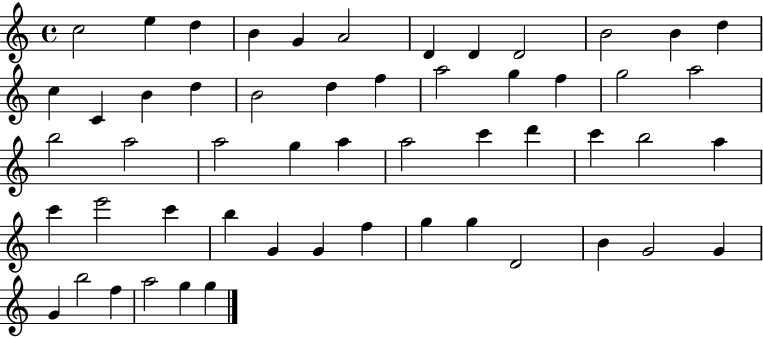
{
  \clef treble
  \time 4/4
  \defaultTimeSignature
  \key c \major
  c''2 e''4 d''4 | b'4 g'4 a'2 | d'4 d'4 d'2 | b'2 b'4 d''4 | \break c''4 c'4 b'4 d''4 | b'2 d''4 f''4 | a''2 g''4 f''4 | g''2 a''2 | \break b''2 a''2 | a''2 g''4 a''4 | a''2 c'''4 d'''4 | c'''4 b''2 a''4 | \break c'''4 e'''2 c'''4 | b''4 g'4 g'4 f''4 | g''4 g''4 d'2 | b'4 g'2 g'4 | \break g'4 b''2 f''4 | a''2 g''4 g''4 | \bar "|."
}